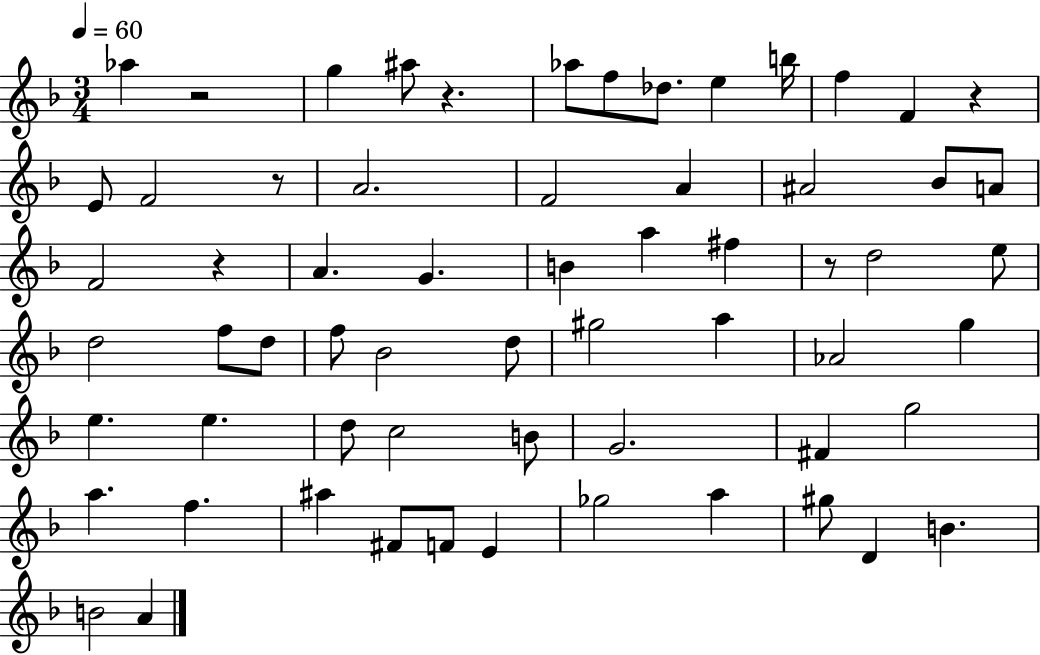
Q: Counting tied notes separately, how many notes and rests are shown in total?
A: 63